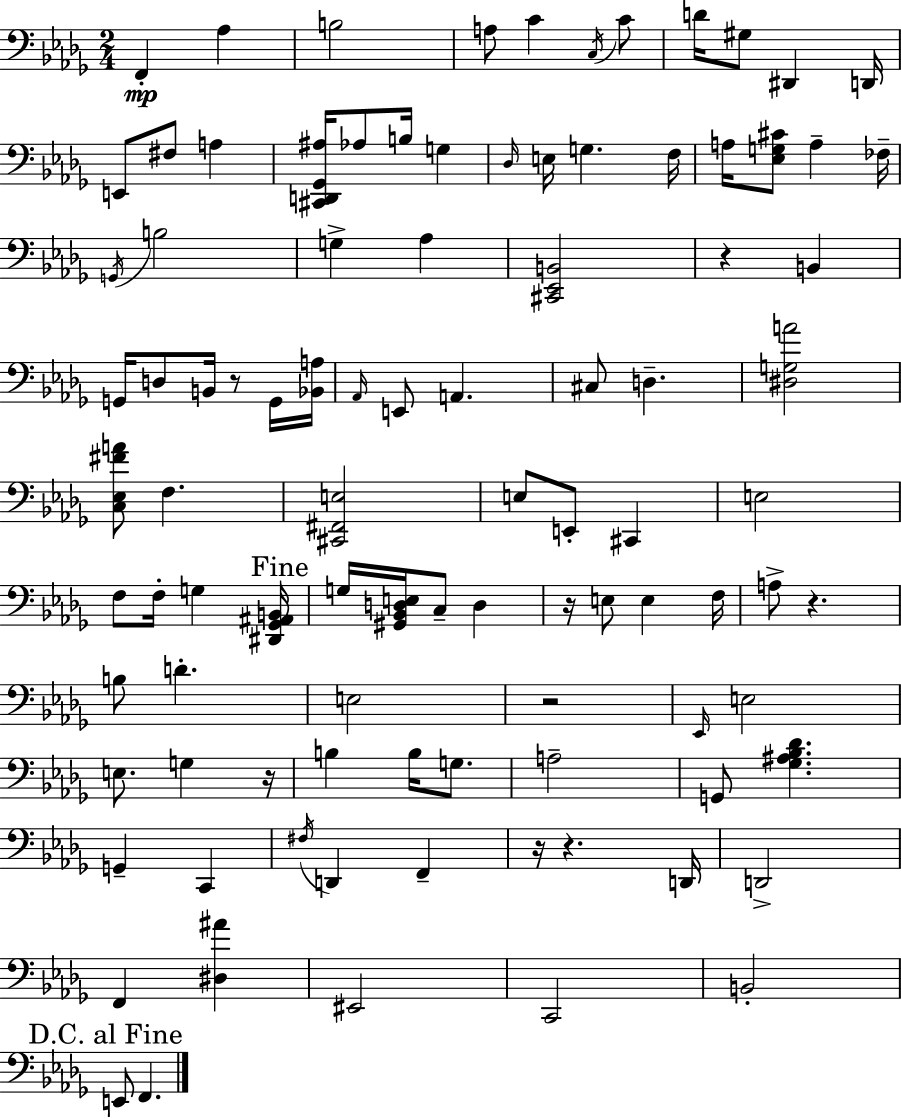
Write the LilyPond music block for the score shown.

{
  \clef bass
  \numericTimeSignature
  \time 2/4
  \key bes \minor
  f,4-.\mp aes4 | b2 | a8 c'4 \acciaccatura { c16 } c'8 | d'16 gis8 dis,4 d,16 | \break e,8 fis8 a4 | <cis, d, ges, ais>16 aes8 b16 g4 | \grace { des16 } e16 g4. f16 | a16 <ees g cis'>8 a4-- fes16-- | \break \acciaccatura { g,16 } b2 | g4-> aes4 | <cis, ees, b,>2 | r4 b,4 | \break g,16 d8 b,16 r8 g,16 <bes, a>16 | \grace { aes,16 } e,8 a,4. | cis8 d4.-- | <dis g a'>2 | \break <c ees fis' a'>8 f4. | <cis, fis, e>2 | e8 e,8-. cis,4 | e2 | \break f8 f16-. g4 <dis, ges, ais, b,>16 | \once \override Score.RehearsalMark.break-visibility = #begin-of-line-invisible \once \override Score.RehearsalMark.self-alignment-X = #RIGHT \mark "Fine" g16 <gis, bes, d e>16 c8-- d4 | r16 e8 e4 f16 | a8-> r4. | \break b8 d'4.-. | e2 | r2 | \grace { ees,16 } e2 | \break e8. g4 r16 | b4 b16 g8. | a2-- | g,8 <ges ais bes des'>4. | \break g,4-- c,4 | \acciaccatura { fis16 } d,4 f,4-- | r16 r4. d,16 | d,2-> | \break f,4 <dis ais'>4 | eis,2 | c,2 | b,2-. | \break e,8 f,4. | \once \override Score.RehearsalMark.break-visibility = #begin-of-line-invisible \once \override Score.RehearsalMark.self-alignment-X = #RIGHT \mark "D.C. al Fine" \bar "|."
}